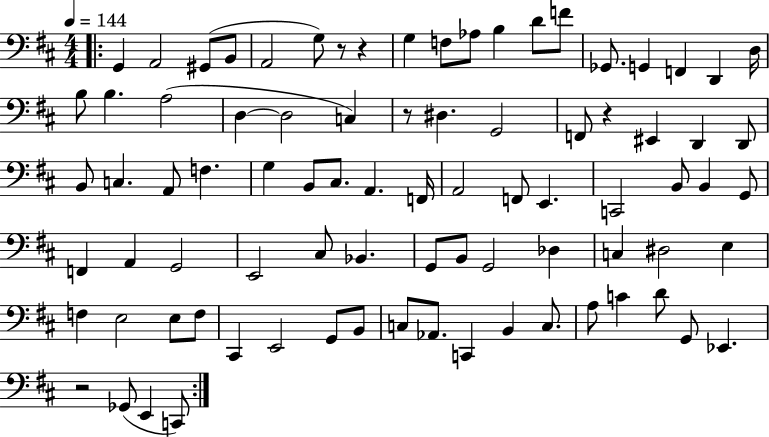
X:1
T:
M:4/4
L:1/8
Q:1/4=144
K:D clef=bass
|: G,,2 A,,4 (^G,, B,, | A,,4 G,) z z2 | G,2 =F, _A, B,2 D =F | _G,,3/2 =G,,2 =F,,2 D,,2 D,/2 |
B, B,3 (A,4 | D,2- D,4 =C,2) | z ^D,3 G,,4 | =F,, z2 ^E,,2 D,,2 D,, |
B,, =C,3 A,, =F,3 | G,2 B,, C,3/2 A,,3 =F,,/2 | A,,4 =F,, E,,3 | =C,,4 B,, B,,2 G,, |
=F,,2 A,,2 G,,4 | E,,4 C, _B,,3 | G,, B,, G,,4 _D,2 | =C,2 ^D,4 E,2 |
=F,2 E,4 E, =F, | C,,2 E,,4 G,, B,, | =C, _A,,3/2 =C,,2 B,,2 =C,3/2 | A, =C2 D G,, _E,,3 |
z4 (_G,, E,,2 =C,,) :|